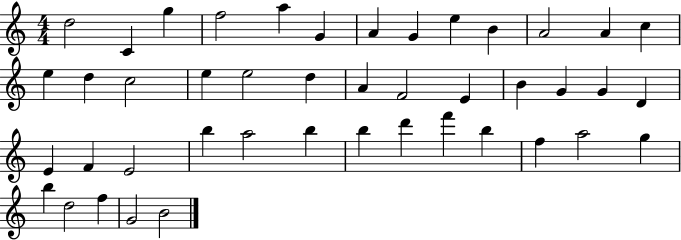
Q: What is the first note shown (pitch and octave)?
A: D5